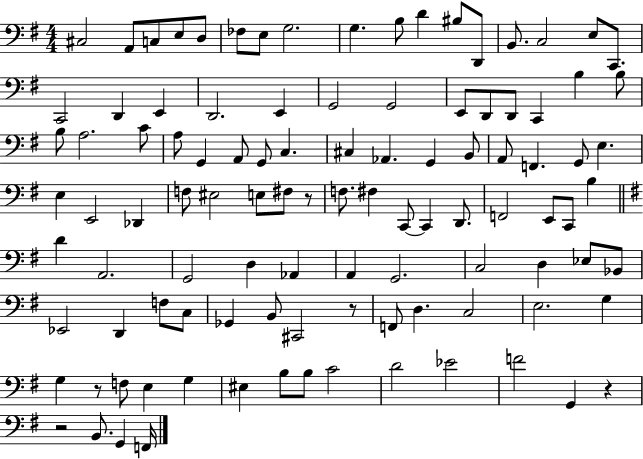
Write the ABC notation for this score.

X:1
T:
M:4/4
L:1/8
K:G clef=bass
^C,4 A,, =C, E, D, | _F, E, G,6 | G,3 B, D2 ^B, D,, | B,,3/2 C,4 E, C,,3/2 |
C,,4 D,,2 E,,2 | D,,6 E,,2 | G,,4 G,,4 | E,, D,, D,, C,,2 B,2 B, |
B, A,6 C | A, G,,2 A,, G,, C,3 | ^C,2 _A,,3 G,,2 B,, | A,, =F,,3 G,, E,3 |
E,2 E,,4 _D,,2 | =F, ^E,4 =E, ^F, z | =F,3/2 ^F,2 C,,- C,,2 D,,3/2 | =F,,4 E,, C,, B,2 ||
K:G clef=bass
D2 A,,6 | G,,4 D,2 _A,,2 | A,,2 G,,6 | C,4 D,2 _E, _B,, |
_E,,4 D,,2 =F, C, | _G,,2 B,, ^C,,4 z | =F,, D,3 C,4 | E,6 G,2 |
G,2 z =F, E,2 G,2 | ^E,2 B, B, C4 | D4 _E4 | =F4 G,,2 z2 |
z4 B,,3/2 G,,2 =F,,/2 |]